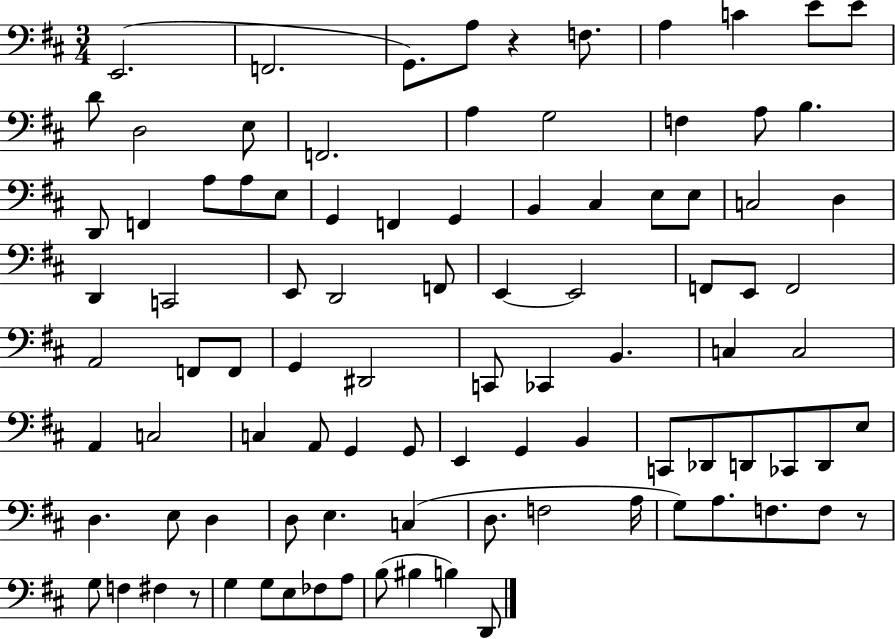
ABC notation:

X:1
T:
M:3/4
L:1/8
K:D clef=bass
(E,,6 | =F,,6 | G,,3/2) A, z2 =F,3/2 | A,2 =C2 E E |
D D,4 E, | =F,,6 | A,2 G,4 | =F,2 A, B,3 |
D,, =F,,2 A, A, E, | G,,2 =F,,2 G,,2 | B,,2 C,2 E, E, | =C,4 D,2 |
D,,2 =C,,4 | E,, D,,4 =F,, | E,,2- E,,4 | =F,, E,, =F,,4 |
A,,4 =F,, =F,, | G,,2 ^D,,4 | =C,, _C,,2 B,,3 | =C,2 =C,4 |
A,,2 =C,4 | =C,2 A,, G,,2 G,, | E,,2 G,,2 B,,2 | =C,, _D,, =D,, _C,, =D,, E, |
D,3 E, D,2 | D, E,3 (=C,2 | D,3/2 =F,4 A,/2 | G,) A,3/2 =F,3/2 =F, z |
G, =F,2 ^F,2 z | G,2 G, E, _F, A, | (B, ^B,2 =B,2) D,, |]